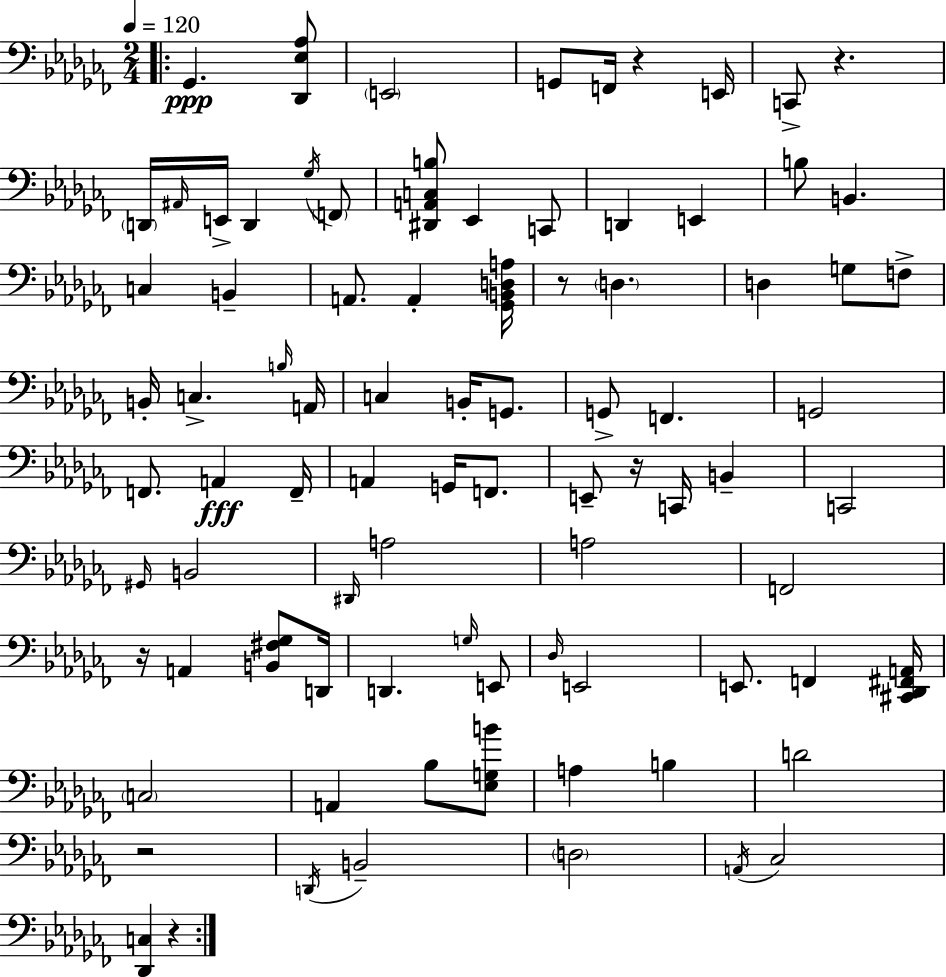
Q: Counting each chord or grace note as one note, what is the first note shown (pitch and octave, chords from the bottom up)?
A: Gb2